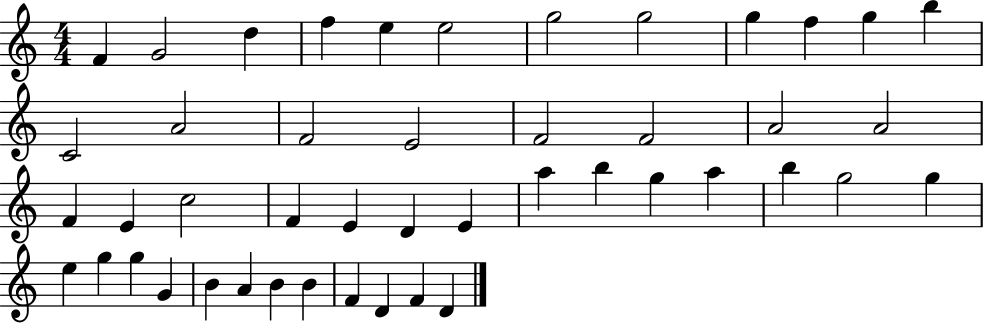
X:1
T:
M:4/4
L:1/8
K:C
F2 G4 d2 | f2 e2 e4 | g4 g4 | g2 f2 g2 b2 |
C4 A4 | F4 E4 | F4 F4 | A4 A4 |
F2 E2 c4 | F2 E2 D2 E2 | a2 b2 g2 a2 | b2 g4 g2 |
e2 g2 g2 G2 | B2 A2 B2 B2 | F2 D2 F2 D2 |]